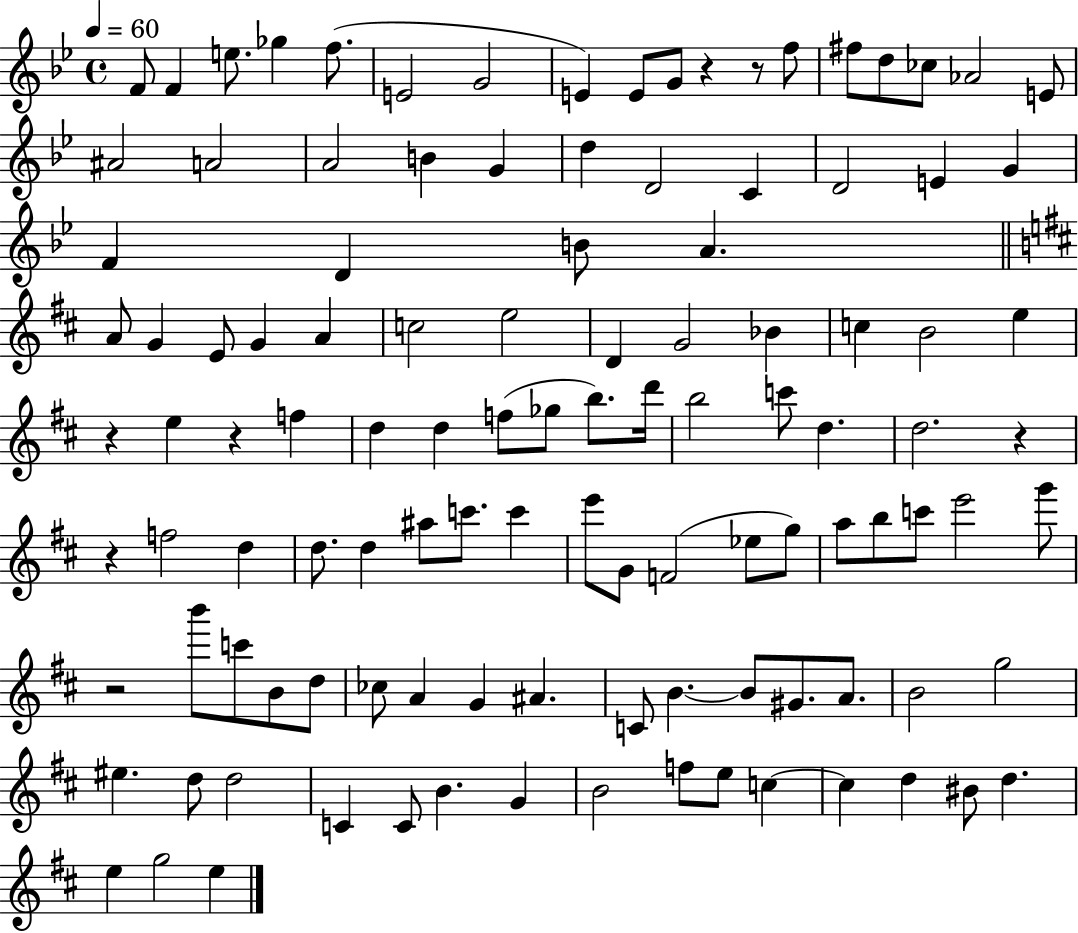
X:1
T:
M:C
L:1/8
Q:1/4=60
K:Bb
F F2 =e3/2 _g2 (f3/2 | =E4 G4 | =E2) =E G z2 z f | ^f d _c _A4 =E |
^A4 =A4 | A4 =B2 G2 | d2 D4 C2 | D4 =E2 G2 |
F2 D2 =B A3 ||
K:D
A G2 E G2 A2 | =c4 e4 | D2 G4 _B2 | =c2 B4 e2 |
z2 e2 z2 =f2 | d2 d2 (=f _g b3/2) d'/2 | b4 =c' d3 | d6 z2 |
z2 =f4 d2 | d3/2 d2 ^a =c'3/2 =c'2 | e' G (=F4 _e g) | a b =c' e'4 g' |
z4 b' =c' B d | _c A2 G2 ^A3 | =C B3- B ^G3/2 A3/2 | B4 g4 |
^e3 d d4 | =C2 =C B3 G2 | B4 =f e =c2- | =c2 d2 ^B d3 |
e2 g4 e2 |]